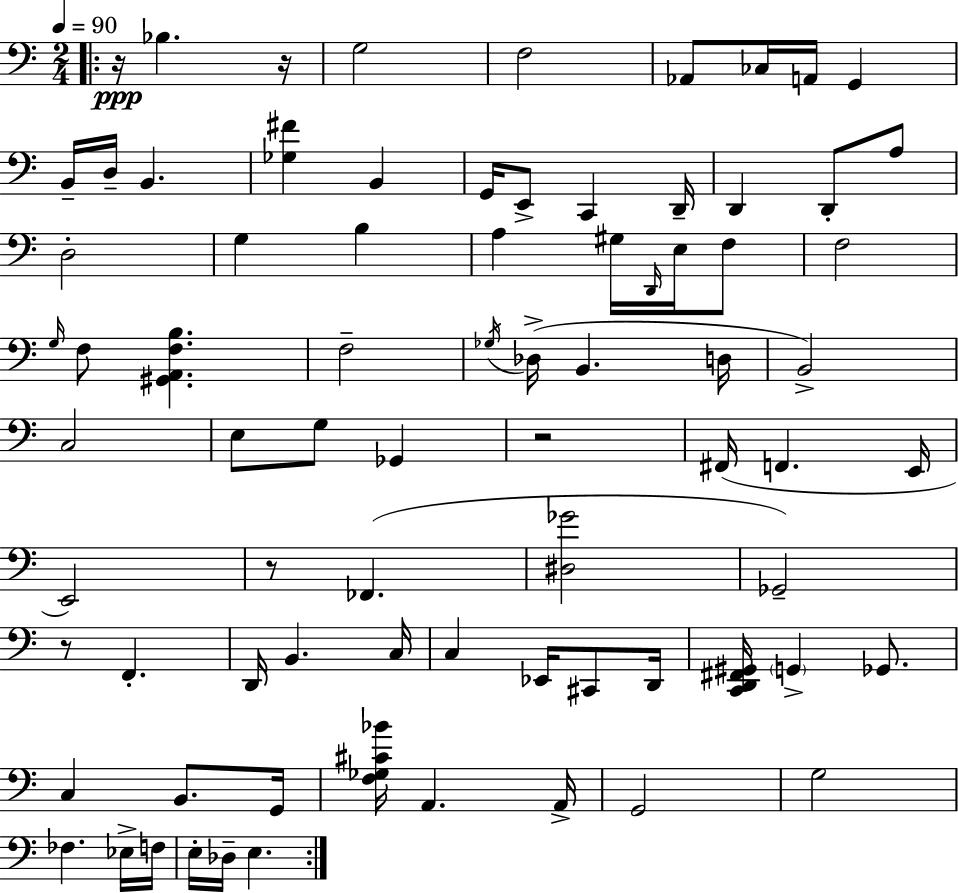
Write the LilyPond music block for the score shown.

{
  \clef bass
  \numericTimeSignature
  \time 2/4
  \key a \minor
  \tempo 4 = 90
  \repeat volta 2 { \bar ".|:" r16\ppp bes4. r16 | g2 | f2 | aes,8 ces16 a,16 g,4 | \break b,16-- d16-- b,4. | <ges fis'>4 b,4 | g,16 e,8-> c,4 d,16-- | d,4 d,8-. a8 | \break d2-. | g4 b4 | a4 gis16 \grace { d,16 } e16 f8 | f2 | \break \grace { g16 } f8 <gis, a, f b>4. | f2-- | \acciaccatura { ges16 }( des16-> b,4. d16 | b,2->) | \break c2 | e8 g8 ges,4 | r2 | fis,16( f,4. e,16 | \break e,2) | r8 fes,4.( | <dis ges'>2 | ges,2--) | \break r8 f,4.-. | d,16 b,4. c16 | c4 ees,16 cis,8 d,16 | <c, d, fis, gis,>16 \parenthesize g,4-> ges,8. | \break c4 b,8. g,16 | <f ges cis' bes'>16 a,4. a,16-> | g,2 | g2 | \break fes4. ees16-> f16 | e16-. des16-- e4. | }
}